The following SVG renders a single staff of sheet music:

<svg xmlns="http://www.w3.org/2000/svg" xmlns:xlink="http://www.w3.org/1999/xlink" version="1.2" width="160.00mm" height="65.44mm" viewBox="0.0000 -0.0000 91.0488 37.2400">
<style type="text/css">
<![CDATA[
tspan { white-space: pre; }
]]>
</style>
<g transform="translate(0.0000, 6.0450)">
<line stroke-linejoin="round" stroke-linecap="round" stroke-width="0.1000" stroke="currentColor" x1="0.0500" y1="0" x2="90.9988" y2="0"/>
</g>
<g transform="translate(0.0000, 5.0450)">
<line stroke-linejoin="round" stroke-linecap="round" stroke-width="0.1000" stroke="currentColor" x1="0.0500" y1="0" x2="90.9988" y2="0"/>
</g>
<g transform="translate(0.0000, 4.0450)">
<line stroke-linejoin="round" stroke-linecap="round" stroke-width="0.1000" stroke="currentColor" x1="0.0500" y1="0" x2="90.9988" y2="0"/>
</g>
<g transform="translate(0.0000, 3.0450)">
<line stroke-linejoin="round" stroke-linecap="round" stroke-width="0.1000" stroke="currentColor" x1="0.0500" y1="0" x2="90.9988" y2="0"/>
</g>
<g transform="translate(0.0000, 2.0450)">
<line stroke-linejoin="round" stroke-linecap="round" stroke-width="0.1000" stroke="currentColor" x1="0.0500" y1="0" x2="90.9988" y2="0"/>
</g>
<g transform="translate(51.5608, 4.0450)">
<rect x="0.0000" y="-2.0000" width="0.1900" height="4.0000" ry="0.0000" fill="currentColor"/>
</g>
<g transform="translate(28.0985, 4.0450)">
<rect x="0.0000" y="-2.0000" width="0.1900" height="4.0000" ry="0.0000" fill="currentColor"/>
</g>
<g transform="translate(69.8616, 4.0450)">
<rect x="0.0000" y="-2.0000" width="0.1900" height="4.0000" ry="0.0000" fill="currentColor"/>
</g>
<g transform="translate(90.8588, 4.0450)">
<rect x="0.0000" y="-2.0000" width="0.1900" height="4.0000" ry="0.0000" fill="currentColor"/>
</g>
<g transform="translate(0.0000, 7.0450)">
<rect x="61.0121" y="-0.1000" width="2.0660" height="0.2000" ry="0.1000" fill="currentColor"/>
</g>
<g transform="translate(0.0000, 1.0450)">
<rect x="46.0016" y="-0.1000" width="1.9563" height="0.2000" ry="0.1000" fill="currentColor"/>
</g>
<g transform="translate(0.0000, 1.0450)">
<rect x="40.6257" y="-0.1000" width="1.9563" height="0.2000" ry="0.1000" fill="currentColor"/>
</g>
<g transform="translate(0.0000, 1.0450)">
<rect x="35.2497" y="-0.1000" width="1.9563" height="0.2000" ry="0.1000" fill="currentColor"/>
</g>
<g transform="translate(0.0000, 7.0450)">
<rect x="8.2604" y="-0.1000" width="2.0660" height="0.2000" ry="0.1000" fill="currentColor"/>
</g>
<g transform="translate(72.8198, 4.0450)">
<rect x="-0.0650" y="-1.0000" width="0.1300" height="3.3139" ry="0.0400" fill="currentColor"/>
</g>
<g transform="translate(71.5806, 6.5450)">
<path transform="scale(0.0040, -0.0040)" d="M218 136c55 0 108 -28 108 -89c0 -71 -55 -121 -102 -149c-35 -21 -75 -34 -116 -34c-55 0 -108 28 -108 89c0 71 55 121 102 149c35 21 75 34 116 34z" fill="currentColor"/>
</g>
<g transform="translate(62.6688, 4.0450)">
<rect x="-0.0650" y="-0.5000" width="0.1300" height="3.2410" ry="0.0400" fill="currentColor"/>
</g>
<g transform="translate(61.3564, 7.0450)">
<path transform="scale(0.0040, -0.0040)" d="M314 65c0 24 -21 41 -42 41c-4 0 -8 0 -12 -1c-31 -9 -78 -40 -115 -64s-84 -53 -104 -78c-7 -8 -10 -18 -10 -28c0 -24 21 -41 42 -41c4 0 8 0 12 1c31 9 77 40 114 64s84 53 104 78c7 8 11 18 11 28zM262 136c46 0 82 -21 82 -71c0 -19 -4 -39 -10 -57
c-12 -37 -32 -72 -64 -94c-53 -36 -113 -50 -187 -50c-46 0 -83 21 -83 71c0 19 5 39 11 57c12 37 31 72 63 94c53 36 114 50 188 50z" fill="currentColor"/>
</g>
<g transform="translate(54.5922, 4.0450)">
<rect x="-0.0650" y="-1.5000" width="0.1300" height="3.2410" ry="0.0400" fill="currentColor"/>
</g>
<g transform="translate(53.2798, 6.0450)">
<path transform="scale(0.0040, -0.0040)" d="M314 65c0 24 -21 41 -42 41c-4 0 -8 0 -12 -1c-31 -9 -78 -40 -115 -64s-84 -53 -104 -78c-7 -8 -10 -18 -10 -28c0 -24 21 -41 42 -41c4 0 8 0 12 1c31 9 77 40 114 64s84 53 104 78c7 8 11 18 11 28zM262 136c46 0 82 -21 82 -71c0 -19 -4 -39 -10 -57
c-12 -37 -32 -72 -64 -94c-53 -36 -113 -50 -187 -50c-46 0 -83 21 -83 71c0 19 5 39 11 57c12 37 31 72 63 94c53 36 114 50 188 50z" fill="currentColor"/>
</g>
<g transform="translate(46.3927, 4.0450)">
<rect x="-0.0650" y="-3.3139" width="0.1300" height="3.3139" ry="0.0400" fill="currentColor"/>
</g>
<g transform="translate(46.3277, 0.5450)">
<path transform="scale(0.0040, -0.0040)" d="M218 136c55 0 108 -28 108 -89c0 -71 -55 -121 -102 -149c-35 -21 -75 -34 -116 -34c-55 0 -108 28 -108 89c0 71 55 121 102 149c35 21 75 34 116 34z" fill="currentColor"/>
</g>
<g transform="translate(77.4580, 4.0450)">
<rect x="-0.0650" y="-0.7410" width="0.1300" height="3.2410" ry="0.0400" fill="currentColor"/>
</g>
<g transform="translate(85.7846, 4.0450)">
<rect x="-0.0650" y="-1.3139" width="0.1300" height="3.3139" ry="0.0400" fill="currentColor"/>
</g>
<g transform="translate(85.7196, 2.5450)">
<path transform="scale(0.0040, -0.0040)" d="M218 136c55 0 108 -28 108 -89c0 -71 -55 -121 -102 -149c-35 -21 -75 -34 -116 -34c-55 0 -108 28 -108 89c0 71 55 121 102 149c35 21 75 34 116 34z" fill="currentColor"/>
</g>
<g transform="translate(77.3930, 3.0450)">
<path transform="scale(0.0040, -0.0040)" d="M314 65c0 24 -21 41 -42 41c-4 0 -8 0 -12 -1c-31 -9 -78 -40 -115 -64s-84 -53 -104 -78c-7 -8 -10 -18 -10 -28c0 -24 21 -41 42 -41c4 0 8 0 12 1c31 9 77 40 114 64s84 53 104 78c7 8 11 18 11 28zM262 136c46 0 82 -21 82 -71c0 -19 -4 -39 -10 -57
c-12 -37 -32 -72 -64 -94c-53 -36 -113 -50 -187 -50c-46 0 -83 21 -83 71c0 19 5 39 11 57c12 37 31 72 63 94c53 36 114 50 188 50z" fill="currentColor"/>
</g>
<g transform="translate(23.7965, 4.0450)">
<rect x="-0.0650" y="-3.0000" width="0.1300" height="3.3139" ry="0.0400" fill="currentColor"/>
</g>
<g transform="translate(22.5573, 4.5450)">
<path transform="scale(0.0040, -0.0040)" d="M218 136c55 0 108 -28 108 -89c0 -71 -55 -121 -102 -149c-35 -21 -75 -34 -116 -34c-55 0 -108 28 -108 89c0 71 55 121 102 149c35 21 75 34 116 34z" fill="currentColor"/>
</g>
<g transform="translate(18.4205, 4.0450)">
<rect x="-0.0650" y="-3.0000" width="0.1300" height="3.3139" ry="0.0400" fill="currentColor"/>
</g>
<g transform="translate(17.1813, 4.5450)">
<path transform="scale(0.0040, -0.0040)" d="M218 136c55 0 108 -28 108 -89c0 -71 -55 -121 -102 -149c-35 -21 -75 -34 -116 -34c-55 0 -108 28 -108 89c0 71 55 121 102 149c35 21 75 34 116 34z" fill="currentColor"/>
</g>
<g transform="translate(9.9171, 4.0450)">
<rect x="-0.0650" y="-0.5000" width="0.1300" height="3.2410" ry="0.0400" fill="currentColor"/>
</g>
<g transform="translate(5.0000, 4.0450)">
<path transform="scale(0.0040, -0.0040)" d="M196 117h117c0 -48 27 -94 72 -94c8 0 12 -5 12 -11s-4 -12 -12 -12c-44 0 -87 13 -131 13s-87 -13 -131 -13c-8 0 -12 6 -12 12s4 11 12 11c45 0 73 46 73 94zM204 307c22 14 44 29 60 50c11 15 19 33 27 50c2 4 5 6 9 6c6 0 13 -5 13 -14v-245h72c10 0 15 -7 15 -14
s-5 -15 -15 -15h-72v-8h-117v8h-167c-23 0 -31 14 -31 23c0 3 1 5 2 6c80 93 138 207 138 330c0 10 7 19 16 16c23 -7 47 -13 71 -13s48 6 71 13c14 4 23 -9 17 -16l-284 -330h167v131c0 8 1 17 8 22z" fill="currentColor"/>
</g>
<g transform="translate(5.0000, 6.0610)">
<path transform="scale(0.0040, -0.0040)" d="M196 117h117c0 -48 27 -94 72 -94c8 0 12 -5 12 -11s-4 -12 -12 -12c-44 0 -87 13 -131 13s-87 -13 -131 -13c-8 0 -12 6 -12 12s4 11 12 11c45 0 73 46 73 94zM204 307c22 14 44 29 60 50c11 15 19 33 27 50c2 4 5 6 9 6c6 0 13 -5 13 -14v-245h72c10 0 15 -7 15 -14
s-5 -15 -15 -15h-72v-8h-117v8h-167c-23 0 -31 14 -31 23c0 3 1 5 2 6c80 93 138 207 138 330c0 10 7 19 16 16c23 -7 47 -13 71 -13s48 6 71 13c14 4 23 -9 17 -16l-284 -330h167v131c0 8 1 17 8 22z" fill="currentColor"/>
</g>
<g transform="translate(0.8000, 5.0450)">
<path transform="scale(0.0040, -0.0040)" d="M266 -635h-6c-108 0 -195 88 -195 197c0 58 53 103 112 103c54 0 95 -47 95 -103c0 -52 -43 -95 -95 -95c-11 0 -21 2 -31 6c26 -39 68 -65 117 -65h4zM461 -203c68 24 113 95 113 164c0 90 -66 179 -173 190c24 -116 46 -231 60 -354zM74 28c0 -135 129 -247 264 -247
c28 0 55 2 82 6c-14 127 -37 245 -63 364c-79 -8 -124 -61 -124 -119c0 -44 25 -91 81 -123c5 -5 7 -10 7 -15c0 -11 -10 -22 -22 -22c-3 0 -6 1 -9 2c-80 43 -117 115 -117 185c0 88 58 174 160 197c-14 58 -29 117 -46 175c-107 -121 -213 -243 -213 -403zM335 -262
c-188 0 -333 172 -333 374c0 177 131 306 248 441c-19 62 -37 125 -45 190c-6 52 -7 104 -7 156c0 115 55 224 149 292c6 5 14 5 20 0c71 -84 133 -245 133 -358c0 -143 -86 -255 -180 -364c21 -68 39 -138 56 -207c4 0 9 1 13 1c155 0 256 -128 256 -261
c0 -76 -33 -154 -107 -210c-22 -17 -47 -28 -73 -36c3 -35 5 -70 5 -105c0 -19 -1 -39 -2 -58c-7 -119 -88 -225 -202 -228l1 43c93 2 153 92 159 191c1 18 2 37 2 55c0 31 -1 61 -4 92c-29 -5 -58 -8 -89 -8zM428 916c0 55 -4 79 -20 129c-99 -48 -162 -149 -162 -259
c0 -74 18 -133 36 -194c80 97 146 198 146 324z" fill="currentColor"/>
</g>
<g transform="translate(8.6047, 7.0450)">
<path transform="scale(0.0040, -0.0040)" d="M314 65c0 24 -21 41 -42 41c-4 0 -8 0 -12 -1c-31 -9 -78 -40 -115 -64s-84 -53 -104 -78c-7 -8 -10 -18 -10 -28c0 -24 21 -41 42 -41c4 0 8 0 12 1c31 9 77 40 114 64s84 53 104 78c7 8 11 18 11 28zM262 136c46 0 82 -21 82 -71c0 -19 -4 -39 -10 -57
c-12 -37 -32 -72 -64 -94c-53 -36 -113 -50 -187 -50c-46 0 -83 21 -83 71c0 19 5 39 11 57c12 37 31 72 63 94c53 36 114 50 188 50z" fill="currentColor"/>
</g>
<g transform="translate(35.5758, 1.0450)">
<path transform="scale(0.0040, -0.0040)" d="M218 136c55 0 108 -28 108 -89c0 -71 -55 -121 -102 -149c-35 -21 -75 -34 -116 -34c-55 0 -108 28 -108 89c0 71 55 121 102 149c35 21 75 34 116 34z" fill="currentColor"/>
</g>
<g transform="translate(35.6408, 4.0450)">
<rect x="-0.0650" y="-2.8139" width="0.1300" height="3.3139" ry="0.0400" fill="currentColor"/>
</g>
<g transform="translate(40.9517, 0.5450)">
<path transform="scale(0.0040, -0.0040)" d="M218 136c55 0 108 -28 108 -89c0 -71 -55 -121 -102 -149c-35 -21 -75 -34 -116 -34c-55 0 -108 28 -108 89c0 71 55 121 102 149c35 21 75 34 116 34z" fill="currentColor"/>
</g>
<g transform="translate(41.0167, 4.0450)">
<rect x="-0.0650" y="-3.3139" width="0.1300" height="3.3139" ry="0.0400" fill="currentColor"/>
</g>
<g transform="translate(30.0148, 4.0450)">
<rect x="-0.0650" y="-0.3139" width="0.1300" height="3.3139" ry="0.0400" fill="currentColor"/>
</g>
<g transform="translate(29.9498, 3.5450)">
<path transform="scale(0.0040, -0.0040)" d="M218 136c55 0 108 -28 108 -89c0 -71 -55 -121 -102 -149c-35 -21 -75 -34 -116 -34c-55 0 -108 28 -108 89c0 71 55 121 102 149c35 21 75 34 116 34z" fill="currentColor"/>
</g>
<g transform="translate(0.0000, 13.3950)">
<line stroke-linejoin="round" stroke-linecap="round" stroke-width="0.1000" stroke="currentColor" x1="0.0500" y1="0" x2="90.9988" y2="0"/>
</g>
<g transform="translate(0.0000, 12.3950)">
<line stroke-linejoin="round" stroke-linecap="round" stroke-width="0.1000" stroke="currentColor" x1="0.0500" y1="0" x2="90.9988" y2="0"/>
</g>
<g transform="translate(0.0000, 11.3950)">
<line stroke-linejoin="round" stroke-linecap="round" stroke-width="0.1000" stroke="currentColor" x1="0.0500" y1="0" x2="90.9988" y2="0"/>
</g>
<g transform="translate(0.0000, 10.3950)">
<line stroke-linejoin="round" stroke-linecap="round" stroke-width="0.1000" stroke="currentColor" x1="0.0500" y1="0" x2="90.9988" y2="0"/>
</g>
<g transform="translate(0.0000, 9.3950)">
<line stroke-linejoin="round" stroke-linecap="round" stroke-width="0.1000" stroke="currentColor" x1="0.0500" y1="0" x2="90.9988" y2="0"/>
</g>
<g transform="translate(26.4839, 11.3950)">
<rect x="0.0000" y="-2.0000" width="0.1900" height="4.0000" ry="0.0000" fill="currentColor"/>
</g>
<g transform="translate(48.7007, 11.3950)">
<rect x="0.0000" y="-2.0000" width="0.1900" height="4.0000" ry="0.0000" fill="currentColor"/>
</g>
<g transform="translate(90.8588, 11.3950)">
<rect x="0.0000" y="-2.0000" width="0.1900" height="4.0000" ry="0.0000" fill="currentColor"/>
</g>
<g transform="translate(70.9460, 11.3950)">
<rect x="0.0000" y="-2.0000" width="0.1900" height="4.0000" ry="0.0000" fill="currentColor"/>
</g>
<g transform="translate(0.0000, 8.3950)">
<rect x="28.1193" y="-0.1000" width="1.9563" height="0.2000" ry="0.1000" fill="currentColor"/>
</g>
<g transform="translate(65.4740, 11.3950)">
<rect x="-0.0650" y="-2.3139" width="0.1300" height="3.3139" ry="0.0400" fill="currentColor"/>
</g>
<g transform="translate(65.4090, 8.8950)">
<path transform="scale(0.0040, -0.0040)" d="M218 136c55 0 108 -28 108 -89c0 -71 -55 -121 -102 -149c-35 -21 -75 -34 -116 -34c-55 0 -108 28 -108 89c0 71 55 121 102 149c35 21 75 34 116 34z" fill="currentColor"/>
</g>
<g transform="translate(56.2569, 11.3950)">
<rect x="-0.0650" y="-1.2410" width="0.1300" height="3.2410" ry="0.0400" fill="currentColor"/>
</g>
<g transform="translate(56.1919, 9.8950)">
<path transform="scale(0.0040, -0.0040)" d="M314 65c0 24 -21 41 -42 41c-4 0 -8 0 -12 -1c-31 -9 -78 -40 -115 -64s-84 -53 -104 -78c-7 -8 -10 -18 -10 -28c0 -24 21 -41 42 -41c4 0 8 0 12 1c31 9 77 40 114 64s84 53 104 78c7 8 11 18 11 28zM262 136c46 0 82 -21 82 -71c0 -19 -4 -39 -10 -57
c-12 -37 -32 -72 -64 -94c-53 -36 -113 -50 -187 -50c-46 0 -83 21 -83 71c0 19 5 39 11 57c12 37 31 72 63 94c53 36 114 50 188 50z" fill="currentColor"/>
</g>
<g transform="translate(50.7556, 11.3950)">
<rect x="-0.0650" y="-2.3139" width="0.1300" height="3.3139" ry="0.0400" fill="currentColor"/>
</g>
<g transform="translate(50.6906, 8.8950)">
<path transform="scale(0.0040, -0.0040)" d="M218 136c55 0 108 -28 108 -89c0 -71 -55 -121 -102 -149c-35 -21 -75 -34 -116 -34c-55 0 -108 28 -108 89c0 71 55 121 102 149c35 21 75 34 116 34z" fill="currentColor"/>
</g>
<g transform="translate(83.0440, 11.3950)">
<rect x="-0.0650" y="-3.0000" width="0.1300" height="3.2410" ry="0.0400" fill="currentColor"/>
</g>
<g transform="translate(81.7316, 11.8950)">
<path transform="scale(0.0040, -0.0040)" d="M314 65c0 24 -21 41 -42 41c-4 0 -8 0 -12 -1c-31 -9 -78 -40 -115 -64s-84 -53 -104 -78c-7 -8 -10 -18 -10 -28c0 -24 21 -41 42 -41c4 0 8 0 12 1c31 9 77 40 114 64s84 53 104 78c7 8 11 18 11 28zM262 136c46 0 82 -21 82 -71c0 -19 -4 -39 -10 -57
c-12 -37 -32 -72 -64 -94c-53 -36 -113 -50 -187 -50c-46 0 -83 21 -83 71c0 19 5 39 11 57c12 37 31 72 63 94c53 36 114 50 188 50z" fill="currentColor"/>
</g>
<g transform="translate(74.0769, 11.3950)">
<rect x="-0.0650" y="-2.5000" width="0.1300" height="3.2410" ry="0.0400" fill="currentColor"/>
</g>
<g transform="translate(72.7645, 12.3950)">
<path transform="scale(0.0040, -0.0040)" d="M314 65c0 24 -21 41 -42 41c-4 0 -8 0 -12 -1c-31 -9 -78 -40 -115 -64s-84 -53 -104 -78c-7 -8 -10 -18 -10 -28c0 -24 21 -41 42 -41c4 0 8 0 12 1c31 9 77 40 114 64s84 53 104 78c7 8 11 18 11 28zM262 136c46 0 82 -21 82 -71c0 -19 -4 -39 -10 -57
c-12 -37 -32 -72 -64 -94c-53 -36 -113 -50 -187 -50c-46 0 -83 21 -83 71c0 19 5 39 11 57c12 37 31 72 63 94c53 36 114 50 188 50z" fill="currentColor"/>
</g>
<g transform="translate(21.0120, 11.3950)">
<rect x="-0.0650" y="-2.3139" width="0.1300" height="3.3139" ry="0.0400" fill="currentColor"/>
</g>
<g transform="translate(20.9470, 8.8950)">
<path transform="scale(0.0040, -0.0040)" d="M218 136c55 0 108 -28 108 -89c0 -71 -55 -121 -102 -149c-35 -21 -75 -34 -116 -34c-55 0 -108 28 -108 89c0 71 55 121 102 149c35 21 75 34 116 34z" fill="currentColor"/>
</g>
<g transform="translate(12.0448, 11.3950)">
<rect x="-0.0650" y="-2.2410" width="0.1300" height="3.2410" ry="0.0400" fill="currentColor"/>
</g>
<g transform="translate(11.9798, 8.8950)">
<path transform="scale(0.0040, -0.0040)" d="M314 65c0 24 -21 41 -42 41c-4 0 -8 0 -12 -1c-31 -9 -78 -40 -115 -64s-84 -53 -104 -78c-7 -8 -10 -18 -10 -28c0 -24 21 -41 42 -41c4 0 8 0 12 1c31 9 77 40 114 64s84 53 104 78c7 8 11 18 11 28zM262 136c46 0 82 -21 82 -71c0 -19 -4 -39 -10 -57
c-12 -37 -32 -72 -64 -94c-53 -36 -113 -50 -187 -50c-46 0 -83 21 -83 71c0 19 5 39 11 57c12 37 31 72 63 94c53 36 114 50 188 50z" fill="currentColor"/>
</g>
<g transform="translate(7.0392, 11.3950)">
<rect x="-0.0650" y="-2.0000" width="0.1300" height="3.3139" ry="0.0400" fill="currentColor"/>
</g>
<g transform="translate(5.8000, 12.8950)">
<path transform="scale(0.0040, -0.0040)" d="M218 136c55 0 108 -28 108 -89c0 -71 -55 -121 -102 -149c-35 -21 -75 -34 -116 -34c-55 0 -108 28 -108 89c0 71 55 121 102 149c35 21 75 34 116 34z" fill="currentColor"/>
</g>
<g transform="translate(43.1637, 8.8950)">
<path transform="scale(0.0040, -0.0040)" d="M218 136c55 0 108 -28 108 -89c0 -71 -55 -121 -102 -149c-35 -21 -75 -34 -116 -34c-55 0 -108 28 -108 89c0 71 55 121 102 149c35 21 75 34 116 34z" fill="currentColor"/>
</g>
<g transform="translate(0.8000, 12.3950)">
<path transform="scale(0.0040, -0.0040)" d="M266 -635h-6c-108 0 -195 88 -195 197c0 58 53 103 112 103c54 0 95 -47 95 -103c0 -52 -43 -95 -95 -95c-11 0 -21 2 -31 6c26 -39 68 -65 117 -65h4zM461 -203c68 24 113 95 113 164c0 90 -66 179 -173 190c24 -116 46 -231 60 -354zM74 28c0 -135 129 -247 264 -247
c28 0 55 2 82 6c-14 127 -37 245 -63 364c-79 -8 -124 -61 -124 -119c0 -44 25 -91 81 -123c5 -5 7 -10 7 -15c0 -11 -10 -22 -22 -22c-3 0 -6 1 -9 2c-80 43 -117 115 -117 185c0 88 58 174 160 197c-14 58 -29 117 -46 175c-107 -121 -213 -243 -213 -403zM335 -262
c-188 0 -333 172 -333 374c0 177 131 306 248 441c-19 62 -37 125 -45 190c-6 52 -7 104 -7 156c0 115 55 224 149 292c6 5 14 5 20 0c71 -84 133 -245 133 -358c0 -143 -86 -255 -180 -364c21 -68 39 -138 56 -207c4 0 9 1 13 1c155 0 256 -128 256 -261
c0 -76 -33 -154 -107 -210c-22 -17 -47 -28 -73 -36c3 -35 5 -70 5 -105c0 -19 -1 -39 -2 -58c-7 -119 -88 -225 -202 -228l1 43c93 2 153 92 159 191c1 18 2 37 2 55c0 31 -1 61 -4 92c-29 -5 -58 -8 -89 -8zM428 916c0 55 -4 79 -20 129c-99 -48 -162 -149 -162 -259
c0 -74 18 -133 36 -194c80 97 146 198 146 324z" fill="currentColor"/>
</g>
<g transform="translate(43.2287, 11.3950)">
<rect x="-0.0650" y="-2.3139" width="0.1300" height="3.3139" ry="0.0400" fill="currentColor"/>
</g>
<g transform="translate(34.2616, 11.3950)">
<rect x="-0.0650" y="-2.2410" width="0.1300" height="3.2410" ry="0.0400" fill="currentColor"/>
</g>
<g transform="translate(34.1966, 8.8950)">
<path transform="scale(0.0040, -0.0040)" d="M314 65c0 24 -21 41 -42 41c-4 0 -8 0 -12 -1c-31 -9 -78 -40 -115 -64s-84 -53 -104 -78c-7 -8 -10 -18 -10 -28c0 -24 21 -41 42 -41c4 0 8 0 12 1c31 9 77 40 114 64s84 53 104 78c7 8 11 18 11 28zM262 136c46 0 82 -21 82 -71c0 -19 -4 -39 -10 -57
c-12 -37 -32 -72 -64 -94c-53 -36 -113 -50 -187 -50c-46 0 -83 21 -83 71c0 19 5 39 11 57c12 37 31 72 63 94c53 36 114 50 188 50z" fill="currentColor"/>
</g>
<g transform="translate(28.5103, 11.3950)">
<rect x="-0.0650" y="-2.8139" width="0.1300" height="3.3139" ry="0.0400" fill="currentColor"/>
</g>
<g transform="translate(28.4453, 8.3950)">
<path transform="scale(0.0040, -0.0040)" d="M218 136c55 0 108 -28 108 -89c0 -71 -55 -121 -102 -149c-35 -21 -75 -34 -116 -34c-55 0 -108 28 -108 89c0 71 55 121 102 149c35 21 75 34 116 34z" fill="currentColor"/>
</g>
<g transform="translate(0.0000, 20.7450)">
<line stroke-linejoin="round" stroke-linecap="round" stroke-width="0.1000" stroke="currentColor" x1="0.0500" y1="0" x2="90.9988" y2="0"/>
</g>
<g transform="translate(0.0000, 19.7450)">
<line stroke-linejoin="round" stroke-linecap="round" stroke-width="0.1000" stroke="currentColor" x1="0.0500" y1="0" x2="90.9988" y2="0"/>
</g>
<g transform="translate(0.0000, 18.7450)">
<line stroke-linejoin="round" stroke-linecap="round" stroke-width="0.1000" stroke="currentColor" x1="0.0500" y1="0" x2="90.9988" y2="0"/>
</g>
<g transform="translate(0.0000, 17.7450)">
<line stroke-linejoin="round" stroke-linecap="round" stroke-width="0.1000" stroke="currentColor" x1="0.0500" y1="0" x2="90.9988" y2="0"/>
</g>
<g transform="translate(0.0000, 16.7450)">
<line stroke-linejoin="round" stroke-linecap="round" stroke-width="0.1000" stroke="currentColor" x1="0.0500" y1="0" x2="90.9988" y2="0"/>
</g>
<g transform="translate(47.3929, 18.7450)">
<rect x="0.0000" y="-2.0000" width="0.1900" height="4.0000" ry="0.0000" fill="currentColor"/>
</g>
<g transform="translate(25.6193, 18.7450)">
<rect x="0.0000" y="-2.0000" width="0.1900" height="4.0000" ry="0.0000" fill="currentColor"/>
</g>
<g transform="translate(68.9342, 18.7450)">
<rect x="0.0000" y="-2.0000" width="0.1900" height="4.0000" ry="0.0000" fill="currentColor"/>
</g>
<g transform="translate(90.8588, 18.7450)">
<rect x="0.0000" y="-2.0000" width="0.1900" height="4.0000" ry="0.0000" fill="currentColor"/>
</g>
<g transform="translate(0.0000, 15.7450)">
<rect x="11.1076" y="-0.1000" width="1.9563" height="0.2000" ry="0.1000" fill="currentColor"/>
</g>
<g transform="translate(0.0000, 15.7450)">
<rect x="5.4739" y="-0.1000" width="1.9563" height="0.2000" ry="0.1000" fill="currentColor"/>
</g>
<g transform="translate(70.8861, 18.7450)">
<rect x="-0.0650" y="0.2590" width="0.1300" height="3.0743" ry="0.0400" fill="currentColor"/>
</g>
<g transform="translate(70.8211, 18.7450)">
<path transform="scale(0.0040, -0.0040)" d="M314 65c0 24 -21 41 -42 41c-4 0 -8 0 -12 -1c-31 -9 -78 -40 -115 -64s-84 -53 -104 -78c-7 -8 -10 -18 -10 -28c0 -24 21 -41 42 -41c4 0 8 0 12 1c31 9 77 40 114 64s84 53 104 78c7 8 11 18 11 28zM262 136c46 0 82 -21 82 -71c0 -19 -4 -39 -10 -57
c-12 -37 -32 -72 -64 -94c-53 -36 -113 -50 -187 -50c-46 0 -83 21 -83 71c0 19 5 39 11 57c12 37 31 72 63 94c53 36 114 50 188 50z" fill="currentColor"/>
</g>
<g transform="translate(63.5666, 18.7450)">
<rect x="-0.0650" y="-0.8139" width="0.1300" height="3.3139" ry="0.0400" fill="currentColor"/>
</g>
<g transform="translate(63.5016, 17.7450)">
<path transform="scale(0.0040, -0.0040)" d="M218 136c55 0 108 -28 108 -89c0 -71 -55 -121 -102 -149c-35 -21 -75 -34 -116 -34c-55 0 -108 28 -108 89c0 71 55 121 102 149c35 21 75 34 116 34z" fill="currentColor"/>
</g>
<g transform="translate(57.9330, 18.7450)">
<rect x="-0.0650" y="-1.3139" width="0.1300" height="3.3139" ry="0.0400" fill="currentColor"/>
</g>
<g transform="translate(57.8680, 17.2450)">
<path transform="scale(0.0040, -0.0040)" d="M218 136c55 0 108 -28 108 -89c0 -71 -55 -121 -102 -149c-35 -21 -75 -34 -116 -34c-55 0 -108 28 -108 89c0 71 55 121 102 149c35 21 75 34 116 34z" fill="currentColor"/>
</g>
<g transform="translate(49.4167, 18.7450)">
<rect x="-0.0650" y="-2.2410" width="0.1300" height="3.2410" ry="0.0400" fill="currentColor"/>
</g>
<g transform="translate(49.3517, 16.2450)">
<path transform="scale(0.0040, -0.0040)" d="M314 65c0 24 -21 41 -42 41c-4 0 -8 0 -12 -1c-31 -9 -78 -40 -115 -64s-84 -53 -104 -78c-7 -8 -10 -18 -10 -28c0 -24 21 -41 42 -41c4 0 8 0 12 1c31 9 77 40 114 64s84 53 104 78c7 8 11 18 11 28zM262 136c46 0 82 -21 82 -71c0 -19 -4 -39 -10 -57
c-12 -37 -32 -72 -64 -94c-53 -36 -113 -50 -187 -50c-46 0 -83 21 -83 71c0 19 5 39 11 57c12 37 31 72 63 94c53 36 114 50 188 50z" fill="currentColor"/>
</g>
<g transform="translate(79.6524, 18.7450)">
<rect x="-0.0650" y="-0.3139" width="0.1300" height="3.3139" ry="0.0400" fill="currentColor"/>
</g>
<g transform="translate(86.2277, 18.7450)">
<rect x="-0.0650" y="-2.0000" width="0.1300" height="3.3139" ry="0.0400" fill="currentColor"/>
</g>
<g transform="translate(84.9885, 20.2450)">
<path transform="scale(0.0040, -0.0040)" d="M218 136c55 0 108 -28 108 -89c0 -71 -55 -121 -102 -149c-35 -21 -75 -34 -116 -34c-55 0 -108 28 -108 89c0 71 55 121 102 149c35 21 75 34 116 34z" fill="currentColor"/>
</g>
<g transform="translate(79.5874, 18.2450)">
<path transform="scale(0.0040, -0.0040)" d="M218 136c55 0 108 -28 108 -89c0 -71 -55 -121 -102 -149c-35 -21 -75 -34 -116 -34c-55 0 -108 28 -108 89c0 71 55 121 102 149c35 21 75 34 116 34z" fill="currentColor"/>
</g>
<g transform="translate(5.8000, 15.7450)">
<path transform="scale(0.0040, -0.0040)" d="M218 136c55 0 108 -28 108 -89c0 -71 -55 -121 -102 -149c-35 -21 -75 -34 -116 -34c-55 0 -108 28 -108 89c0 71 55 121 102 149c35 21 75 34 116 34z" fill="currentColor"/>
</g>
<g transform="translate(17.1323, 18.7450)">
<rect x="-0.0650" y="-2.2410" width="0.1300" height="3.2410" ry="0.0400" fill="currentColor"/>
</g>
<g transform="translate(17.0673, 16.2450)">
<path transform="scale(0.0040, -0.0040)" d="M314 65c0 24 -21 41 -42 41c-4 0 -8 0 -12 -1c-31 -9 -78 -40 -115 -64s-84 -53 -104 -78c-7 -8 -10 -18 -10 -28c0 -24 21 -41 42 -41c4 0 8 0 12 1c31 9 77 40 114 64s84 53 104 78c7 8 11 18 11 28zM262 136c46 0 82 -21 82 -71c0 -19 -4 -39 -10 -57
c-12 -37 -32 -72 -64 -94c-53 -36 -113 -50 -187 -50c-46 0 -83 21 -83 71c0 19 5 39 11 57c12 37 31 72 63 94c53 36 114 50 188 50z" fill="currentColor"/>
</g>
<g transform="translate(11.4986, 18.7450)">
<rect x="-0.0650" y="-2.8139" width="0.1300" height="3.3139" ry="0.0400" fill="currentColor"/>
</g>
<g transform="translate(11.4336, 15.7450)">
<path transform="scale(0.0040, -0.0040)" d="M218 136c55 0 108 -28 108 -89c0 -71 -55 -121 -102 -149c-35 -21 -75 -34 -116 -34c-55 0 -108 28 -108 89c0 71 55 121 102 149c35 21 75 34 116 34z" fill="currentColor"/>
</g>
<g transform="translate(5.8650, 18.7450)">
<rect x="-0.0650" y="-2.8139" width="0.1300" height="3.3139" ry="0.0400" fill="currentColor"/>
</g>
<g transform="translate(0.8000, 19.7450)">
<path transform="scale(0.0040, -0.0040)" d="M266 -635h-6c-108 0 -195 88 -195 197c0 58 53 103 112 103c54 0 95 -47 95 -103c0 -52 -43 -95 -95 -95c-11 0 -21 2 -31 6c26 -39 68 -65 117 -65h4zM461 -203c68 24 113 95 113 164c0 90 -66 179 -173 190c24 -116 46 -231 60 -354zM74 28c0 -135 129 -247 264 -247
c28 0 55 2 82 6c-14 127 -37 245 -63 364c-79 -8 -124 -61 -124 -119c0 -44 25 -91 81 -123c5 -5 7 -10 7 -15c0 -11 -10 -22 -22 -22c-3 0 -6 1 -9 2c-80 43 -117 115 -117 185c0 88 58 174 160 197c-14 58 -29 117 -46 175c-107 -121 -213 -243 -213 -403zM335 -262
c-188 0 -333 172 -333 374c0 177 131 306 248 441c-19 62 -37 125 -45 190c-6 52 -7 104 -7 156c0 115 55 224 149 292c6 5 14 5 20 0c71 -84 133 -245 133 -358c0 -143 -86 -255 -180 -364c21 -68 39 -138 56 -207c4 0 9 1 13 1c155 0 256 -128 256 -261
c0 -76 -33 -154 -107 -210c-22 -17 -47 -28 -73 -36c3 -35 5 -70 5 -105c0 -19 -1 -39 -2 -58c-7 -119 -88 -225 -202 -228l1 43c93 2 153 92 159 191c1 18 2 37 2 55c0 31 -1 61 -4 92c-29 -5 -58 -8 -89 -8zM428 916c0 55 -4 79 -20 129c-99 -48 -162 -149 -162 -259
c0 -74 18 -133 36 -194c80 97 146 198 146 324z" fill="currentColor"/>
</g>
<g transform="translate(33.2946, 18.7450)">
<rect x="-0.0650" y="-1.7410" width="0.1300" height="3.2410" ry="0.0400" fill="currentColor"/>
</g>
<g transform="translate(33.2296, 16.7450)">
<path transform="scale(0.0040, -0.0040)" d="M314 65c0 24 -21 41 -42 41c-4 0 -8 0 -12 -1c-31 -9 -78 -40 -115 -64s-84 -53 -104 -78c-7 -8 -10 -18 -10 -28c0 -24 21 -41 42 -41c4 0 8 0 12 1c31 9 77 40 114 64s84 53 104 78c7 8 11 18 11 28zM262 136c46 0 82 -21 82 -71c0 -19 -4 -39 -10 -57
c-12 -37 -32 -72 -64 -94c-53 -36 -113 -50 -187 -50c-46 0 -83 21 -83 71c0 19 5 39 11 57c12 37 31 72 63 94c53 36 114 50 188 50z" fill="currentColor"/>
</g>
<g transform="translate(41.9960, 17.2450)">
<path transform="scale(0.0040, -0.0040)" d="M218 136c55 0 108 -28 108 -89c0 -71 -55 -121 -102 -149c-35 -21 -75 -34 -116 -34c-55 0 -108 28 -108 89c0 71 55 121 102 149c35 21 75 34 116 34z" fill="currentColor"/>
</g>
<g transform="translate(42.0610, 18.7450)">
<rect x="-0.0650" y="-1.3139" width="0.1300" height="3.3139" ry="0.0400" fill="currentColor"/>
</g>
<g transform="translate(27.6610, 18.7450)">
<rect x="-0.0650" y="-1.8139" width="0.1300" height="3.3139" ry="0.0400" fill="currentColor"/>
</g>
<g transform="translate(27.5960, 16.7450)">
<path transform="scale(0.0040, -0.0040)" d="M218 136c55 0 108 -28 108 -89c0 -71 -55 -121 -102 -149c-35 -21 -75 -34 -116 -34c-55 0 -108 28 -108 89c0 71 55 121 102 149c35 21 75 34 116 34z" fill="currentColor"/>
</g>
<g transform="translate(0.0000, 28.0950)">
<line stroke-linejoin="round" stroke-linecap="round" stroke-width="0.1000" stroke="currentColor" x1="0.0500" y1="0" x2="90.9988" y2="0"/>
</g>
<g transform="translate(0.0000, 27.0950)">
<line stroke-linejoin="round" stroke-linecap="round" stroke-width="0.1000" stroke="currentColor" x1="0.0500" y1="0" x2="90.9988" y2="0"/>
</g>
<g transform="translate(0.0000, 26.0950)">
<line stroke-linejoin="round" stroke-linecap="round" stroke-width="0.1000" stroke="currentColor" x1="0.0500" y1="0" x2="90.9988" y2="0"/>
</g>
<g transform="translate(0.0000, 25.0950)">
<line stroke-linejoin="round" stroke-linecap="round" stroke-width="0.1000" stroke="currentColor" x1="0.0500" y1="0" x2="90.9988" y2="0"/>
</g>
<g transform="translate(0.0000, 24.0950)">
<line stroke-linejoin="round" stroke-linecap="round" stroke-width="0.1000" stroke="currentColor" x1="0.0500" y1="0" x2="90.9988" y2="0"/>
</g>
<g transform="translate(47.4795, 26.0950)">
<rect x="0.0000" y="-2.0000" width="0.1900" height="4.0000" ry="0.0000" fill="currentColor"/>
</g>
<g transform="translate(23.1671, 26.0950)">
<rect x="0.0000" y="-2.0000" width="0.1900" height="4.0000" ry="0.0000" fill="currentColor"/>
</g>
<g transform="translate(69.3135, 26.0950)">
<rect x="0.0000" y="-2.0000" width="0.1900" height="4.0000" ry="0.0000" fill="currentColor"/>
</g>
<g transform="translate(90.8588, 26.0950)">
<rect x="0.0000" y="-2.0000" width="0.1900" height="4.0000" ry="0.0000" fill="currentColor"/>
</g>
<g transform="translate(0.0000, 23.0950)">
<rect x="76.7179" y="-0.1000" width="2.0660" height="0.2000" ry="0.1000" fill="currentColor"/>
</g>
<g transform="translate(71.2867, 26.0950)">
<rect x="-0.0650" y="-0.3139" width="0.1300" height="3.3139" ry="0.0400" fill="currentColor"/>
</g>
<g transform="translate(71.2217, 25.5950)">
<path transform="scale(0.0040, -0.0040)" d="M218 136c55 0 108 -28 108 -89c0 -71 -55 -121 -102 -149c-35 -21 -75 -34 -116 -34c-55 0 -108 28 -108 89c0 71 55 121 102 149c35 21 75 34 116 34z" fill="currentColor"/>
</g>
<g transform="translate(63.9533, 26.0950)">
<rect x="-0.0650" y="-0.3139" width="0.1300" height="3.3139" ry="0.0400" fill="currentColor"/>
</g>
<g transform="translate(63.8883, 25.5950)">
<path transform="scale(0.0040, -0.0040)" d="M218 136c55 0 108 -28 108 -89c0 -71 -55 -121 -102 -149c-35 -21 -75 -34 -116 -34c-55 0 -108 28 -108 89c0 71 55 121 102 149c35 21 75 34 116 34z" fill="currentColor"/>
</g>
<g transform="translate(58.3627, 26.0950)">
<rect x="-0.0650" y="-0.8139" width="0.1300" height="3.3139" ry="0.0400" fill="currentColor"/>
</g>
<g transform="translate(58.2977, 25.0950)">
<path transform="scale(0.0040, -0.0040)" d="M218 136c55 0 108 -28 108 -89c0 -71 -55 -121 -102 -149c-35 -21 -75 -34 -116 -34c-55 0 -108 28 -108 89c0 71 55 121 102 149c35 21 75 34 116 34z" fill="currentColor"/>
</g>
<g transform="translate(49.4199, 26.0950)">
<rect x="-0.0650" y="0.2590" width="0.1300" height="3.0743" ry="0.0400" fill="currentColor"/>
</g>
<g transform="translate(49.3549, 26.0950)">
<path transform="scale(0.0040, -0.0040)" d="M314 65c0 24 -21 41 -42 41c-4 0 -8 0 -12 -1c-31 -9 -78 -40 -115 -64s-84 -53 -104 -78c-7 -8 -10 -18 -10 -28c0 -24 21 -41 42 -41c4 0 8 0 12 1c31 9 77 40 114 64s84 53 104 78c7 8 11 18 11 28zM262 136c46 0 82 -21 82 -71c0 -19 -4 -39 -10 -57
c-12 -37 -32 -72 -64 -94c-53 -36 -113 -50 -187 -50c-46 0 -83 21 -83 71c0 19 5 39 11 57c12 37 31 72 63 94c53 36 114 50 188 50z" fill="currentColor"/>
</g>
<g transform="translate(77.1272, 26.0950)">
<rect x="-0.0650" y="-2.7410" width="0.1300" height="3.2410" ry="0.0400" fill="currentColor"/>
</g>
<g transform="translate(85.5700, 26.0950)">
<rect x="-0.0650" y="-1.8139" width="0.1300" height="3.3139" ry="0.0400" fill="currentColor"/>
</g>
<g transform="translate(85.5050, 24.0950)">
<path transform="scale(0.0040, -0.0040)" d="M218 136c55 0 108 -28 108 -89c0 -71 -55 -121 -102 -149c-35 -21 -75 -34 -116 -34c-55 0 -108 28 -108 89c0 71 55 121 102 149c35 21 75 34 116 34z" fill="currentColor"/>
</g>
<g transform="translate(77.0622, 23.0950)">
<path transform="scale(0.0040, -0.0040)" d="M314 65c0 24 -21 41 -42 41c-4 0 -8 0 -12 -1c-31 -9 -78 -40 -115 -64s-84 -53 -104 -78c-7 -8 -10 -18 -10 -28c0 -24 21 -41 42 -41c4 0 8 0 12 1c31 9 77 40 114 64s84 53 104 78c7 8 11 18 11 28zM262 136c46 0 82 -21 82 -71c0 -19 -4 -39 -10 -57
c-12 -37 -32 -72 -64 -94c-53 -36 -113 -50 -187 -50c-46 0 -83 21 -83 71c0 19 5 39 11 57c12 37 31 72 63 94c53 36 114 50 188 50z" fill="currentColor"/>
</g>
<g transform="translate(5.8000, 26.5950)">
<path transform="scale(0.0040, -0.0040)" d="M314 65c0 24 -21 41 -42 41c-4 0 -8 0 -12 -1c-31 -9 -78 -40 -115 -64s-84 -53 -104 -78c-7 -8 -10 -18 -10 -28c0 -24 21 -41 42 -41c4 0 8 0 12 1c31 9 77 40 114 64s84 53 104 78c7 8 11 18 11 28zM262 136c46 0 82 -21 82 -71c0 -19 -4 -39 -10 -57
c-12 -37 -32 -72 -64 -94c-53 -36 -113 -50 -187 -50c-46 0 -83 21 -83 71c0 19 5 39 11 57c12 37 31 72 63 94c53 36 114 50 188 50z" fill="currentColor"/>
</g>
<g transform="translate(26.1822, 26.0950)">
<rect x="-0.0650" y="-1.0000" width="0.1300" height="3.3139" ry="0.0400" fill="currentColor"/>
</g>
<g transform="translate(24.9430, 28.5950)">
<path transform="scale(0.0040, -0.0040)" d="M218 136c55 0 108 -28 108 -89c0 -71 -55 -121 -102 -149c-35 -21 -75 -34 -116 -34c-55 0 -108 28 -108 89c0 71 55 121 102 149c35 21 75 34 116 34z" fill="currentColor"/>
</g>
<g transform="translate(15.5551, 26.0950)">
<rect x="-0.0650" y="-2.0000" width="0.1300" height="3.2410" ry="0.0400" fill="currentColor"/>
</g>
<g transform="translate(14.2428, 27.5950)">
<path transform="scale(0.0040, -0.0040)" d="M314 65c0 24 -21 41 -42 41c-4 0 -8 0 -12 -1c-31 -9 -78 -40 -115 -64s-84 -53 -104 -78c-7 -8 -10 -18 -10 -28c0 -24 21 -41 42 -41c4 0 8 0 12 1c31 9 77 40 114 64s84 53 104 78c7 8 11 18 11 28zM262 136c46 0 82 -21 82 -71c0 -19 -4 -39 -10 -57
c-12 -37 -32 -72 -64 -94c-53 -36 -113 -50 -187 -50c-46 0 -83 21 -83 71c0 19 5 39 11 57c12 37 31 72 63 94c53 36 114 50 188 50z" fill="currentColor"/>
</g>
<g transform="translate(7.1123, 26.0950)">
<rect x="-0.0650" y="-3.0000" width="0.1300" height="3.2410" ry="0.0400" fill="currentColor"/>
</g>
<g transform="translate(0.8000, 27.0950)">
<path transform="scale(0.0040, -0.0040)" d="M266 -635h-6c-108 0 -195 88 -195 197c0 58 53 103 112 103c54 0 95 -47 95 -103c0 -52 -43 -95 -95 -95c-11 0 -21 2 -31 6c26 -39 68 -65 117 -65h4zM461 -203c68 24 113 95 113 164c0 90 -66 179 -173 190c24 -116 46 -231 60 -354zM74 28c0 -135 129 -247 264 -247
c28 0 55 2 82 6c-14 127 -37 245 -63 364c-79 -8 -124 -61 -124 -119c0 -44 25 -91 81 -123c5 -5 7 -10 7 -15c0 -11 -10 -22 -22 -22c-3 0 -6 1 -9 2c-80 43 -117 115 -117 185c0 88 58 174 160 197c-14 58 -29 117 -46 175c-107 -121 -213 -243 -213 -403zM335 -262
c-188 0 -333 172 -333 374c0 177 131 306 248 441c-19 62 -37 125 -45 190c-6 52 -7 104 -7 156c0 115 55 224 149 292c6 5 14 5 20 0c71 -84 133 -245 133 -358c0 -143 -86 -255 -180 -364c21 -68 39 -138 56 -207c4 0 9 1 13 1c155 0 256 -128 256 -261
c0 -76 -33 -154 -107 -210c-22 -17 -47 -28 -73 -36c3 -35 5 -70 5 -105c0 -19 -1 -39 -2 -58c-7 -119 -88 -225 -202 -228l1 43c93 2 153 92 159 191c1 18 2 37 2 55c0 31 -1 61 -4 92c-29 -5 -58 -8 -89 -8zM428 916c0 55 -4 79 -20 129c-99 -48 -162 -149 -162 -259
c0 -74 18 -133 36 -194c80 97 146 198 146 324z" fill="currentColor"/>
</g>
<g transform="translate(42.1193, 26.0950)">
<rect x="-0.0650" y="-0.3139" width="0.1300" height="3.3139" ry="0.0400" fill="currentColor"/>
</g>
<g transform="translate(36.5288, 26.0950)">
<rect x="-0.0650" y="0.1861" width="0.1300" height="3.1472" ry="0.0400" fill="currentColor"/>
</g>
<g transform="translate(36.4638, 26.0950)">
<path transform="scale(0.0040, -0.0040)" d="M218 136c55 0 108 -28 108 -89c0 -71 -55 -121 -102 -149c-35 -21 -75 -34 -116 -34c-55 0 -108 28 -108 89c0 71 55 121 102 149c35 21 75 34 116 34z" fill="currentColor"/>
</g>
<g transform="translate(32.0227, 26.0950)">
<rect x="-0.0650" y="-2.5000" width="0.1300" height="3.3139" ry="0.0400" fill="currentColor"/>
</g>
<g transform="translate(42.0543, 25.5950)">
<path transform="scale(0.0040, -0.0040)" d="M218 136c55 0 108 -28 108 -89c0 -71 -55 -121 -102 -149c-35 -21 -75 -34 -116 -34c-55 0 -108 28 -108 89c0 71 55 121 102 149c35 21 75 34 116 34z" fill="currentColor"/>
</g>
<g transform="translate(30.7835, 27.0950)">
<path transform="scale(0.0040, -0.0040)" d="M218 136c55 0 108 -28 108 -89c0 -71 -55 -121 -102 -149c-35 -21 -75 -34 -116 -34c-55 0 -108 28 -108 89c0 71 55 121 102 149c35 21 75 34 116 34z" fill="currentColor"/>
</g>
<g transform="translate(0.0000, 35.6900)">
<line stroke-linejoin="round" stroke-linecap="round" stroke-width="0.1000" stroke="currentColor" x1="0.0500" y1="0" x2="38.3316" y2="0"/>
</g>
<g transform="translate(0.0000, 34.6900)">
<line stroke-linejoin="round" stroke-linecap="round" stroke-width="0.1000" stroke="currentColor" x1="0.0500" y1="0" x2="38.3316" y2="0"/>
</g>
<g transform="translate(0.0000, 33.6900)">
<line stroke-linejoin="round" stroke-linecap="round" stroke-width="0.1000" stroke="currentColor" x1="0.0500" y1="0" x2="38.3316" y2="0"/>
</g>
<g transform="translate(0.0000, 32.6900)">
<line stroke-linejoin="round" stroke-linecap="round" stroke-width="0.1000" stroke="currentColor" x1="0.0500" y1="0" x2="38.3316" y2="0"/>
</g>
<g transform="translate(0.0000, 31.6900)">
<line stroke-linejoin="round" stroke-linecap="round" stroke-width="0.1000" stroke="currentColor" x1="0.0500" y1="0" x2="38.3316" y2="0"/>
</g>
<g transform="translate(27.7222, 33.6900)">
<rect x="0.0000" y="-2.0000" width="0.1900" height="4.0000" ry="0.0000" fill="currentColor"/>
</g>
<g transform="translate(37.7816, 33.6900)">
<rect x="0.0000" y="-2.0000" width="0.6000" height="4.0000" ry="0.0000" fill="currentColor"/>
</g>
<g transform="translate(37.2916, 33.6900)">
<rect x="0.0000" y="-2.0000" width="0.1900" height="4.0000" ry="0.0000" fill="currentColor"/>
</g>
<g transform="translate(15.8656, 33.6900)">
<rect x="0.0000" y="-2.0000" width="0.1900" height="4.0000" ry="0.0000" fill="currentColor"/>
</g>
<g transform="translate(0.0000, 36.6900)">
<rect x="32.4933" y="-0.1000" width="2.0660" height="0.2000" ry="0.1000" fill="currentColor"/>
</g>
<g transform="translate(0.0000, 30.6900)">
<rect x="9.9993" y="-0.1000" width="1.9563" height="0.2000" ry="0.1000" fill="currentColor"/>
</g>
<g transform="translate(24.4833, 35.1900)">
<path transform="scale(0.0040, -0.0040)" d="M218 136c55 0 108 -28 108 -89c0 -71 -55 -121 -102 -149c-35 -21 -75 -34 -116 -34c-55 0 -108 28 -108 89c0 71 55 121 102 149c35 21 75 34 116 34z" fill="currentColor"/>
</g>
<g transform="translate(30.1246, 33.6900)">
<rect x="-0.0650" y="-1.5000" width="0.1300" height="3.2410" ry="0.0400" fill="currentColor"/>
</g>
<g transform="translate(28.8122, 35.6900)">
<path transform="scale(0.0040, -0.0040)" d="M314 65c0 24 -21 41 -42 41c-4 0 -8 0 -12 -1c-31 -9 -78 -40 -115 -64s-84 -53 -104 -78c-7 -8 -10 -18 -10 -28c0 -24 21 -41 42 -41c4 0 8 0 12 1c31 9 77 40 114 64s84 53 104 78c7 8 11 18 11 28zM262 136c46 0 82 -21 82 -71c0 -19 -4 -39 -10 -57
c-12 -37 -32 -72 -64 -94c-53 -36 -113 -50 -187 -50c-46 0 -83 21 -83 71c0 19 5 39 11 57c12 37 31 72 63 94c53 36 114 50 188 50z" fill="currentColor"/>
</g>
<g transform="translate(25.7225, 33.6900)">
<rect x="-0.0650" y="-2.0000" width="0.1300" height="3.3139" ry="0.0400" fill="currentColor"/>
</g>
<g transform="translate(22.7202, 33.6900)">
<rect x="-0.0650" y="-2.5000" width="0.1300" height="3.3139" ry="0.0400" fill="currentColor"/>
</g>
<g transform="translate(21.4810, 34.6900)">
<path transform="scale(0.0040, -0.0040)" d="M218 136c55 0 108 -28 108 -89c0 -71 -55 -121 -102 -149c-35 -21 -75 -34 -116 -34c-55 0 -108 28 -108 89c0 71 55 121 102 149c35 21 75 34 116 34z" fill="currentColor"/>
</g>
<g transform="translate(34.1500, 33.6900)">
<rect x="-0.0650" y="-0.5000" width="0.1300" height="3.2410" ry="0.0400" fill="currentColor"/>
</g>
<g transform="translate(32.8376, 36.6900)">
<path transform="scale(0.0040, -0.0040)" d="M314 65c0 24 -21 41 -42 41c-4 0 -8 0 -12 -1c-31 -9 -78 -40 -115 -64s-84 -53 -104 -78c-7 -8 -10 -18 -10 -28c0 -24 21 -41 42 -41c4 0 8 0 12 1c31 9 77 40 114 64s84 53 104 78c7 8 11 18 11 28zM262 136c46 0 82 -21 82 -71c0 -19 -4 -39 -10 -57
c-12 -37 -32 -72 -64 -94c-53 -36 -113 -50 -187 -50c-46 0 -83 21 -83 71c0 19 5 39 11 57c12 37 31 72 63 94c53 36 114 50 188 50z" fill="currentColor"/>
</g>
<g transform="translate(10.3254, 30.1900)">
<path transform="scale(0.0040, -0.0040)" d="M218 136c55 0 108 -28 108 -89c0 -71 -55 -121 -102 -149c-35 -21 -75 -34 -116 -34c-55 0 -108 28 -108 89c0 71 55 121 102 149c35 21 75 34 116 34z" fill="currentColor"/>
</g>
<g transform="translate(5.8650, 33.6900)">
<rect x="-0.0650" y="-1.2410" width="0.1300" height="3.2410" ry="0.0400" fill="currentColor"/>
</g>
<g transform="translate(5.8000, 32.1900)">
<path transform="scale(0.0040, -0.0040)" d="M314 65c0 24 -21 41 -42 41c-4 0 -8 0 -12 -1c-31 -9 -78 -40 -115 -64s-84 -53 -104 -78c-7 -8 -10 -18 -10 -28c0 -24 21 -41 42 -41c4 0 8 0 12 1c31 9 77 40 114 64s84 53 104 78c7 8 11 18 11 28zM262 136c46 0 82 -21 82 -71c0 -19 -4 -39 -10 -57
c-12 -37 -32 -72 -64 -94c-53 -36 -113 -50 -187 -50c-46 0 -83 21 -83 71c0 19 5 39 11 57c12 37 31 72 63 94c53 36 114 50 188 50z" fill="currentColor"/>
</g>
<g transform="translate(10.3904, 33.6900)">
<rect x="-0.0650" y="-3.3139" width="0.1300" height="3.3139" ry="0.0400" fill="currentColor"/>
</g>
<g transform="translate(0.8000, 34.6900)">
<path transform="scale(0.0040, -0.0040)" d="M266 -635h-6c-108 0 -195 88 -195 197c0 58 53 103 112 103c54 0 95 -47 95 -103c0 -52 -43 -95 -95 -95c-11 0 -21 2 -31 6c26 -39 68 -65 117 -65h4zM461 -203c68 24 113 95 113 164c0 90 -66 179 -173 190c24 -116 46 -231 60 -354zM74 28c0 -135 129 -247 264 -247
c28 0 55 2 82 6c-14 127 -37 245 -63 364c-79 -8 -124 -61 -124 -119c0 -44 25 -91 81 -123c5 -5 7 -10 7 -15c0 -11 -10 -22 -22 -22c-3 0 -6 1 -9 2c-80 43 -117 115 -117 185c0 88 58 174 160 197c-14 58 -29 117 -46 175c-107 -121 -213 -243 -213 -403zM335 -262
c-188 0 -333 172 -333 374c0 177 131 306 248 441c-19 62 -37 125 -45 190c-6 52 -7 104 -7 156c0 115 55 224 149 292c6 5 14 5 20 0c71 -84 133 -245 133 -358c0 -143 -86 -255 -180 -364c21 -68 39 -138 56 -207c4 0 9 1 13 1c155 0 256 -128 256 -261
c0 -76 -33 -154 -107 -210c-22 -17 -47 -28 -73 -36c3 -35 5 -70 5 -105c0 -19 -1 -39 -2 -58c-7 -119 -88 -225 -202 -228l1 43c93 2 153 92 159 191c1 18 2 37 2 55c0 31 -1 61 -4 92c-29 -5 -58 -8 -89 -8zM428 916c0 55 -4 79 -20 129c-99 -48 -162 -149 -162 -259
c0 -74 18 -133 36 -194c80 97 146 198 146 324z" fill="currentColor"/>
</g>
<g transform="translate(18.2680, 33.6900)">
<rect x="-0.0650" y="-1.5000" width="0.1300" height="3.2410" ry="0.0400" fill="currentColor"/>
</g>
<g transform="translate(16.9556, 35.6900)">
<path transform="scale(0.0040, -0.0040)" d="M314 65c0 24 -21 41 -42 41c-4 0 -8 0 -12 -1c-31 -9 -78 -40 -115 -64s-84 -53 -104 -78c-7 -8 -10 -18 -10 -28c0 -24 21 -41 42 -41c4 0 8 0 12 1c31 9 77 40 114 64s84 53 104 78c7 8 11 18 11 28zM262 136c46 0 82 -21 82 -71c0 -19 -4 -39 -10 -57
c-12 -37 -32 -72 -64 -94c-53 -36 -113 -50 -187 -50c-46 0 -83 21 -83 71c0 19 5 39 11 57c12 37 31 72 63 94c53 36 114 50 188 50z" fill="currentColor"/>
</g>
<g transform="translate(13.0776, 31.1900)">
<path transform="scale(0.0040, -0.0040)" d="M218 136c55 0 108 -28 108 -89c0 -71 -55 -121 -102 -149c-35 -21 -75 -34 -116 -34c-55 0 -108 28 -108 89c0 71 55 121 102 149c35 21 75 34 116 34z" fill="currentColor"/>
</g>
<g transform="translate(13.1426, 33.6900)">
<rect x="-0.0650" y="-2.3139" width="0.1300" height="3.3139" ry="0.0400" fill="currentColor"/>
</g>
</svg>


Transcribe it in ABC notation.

X:1
T:
M:4/4
L:1/8
K:C
C4 A2 A2 | c2 a2 b2 b2 | E4 C4 | D2 d4 e2 |
F2 g4 g2 | a2 g4 g2 | g2 e4 g2 | G4 A4 |
a2 a2 g4 | f2 f4 e2 | g4 e2 d2 | B4 c2 F2 |
A4 F4 | D2 G2 B2 c2 | B4 d2 c2 | c2 a4 f2 |
e4 b2 g2 | E4 G2 F2 | E4 C4 |]